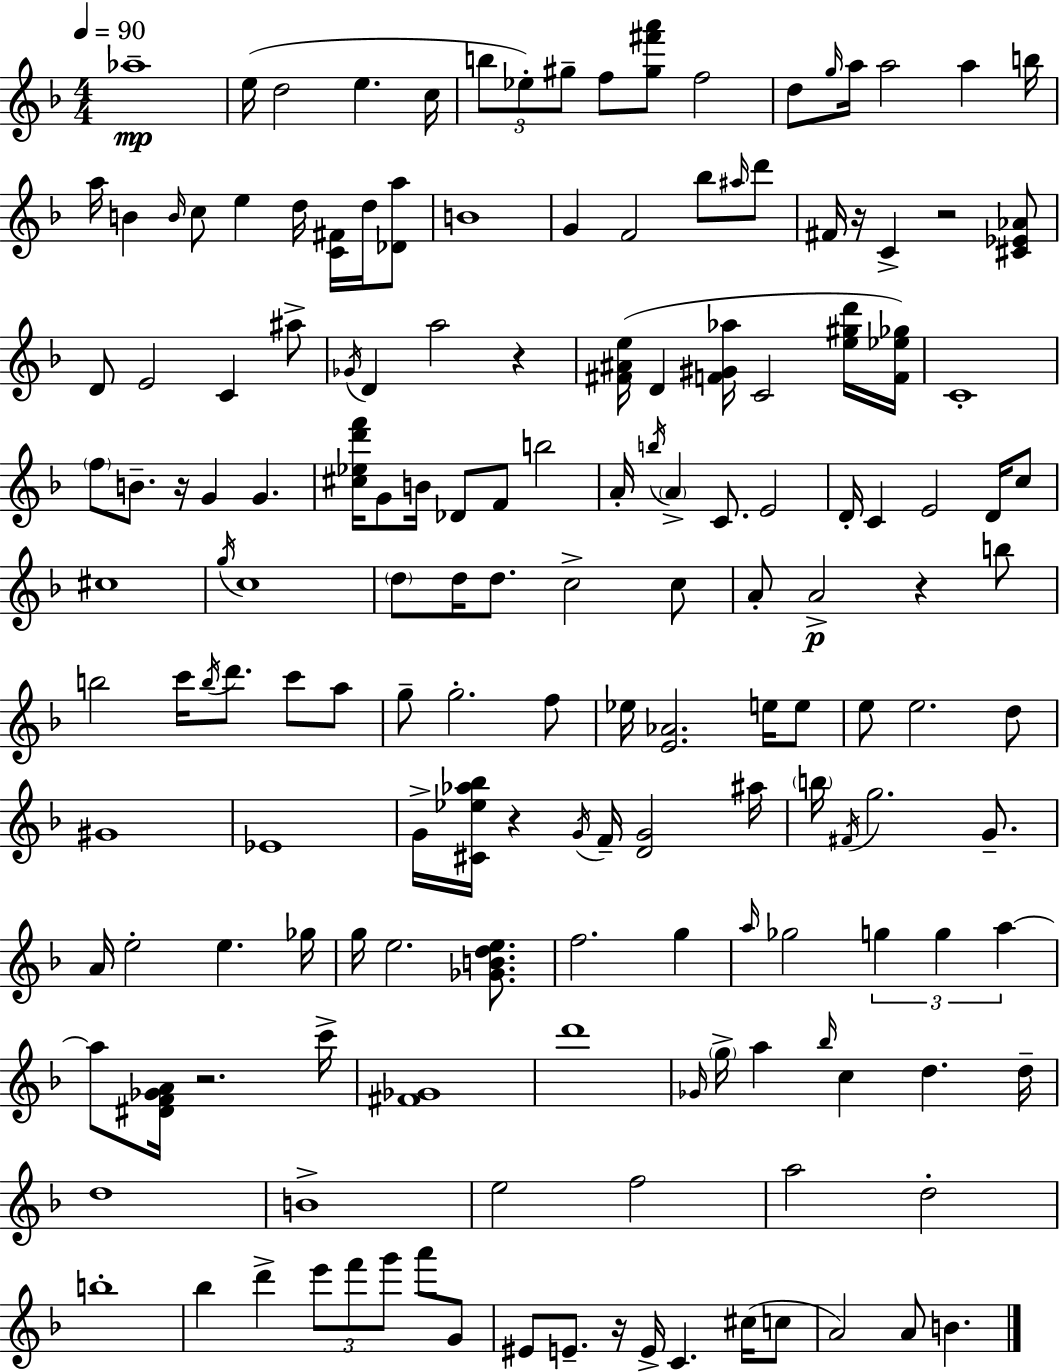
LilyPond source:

{
  \clef treble
  \numericTimeSignature
  \time 4/4
  \key f \major
  \tempo 4 = 90
  aes''1--\mp | e''16( d''2 e''4. c''16 | \tuplet 3/2 { b''8 ees''8-.) gis''8-- } f''8 <gis'' fis''' a'''>8 f''2 | d''8 \grace { g''16 } a''16 a''2 a''4 b''16 | \break a''16 b'4 \grace { b'16 } c''8 e''4 d''16 <c' fis'>16 d''16 <des' a''>8 | b'1 | g'4 f'2 bes''8 \grace { ais''16 } d'''8 | fis'16 r16 c'4-> r2 <cis' ees' aes'>8 | \break d'8 e'2 c'4 ais''8-> | \acciaccatura { ges'16 } d'4 a''2 r4 | <fis' ais' e''>16( d'4 <f' gis' aes''>16 c'2 <e'' gis'' d'''>16 <f' ees'' ges''>16) | c'1-. | \break \parenthesize f''8 b'8.-- r16 g'4 g'4. | <cis'' ees'' d''' f'''>16 g'8 b'16 des'8 f'8 b''2 | a'16-. \acciaccatura { b''16 } \parenthesize a'4-> c'8. e'2 | d'16-. c'4 e'2 d'16 c''8 | \break cis''1 | \acciaccatura { g''16 } c''1 | \parenthesize d''8 d''16 d''8. c''2-> c''8 | a'8-. a'2->\p r4 b''8 | \break b''2 c'''16 \acciaccatura { b''16 } d'''8. c'''8 a''8 | g''8-- g''2.-. f''8 | ees''16 <e' aes'>2. e''16 e''8 | e''8 e''2. d''8 | \break gis'1 | ees'1 | g'16-> <cis' ees'' aes'' bes''>16 r4 \acciaccatura { g'16 } f'16-- <d' g'>2 ais''16 | \parenthesize b''16 \acciaccatura { fis'16 } g''2. g'8.-- | \break a'16 e''2-. e''4. ges''16 | g''16 e''2. <ges' b' d'' e''>8. | f''2. g''4 | \grace { a''16 } ges''2 \tuplet 3/2 { g''4 g''4 a''4~ } | \break a''8 <dis' f' ges' a'>16 r2. c'''16-> | <fis' ges'>1 | d'''1 | \grace { ges'16 } \parenthesize g''16-> a''4 \grace { bes''16 } c''4 d''4. d''16-- | \break d''1 | b'1-> | e''2 f''2 | a''2 d''2-. | \break b''1-. | bes''4 d'''4-> \tuplet 3/2 { e'''8 f'''8 g'''8 } a'''8 g'8 | eis'8 e'8.-- r16 e'16-> c'4. cis''16( c''8 | a'2) a'8 b'4. | \break \bar "|."
}